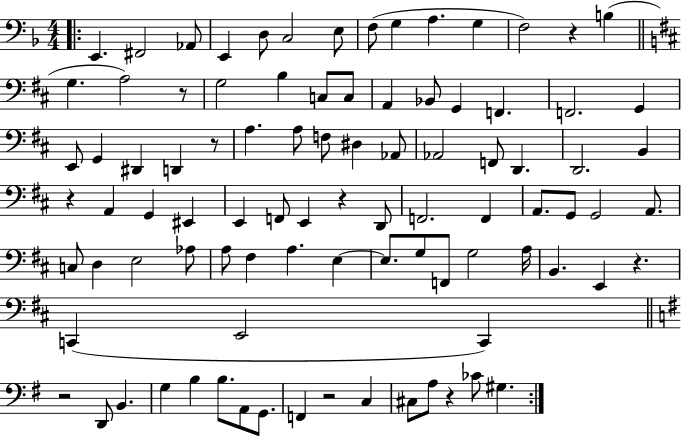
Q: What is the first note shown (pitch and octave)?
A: E2